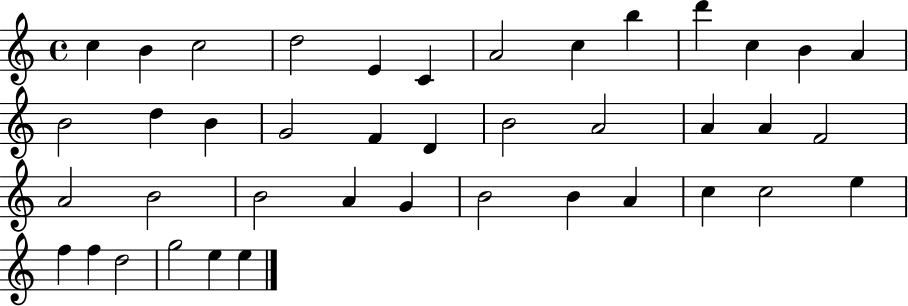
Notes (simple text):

C5/q B4/q C5/h D5/h E4/q C4/q A4/h C5/q B5/q D6/q C5/q B4/q A4/q B4/h D5/q B4/q G4/h F4/q D4/q B4/h A4/h A4/q A4/q F4/h A4/h B4/h B4/h A4/q G4/q B4/h B4/q A4/q C5/q C5/h E5/q F5/q F5/q D5/h G5/h E5/q E5/q